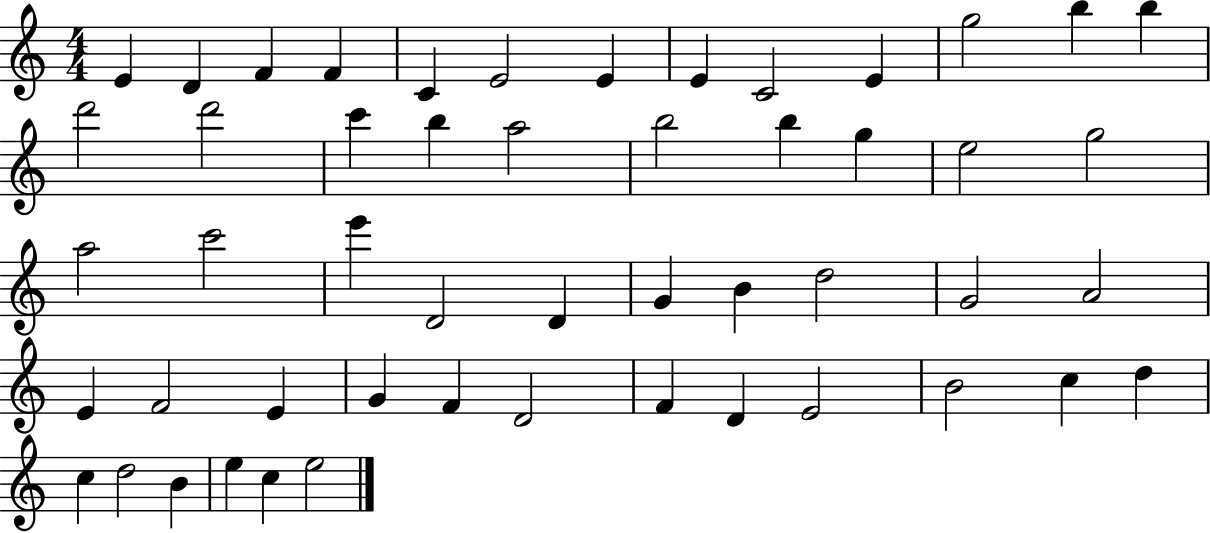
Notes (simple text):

E4/q D4/q F4/q F4/q C4/q E4/h E4/q E4/q C4/h E4/q G5/h B5/q B5/q D6/h D6/h C6/q B5/q A5/h B5/h B5/q G5/q E5/h G5/h A5/h C6/h E6/q D4/h D4/q G4/q B4/q D5/h G4/h A4/h E4/q F4/h E4/q G4/q F4/q D4/h F4/q D4/q E4/h B4/h C5/q D5/q C5/q D5/h B4/q E5/q C5/q E5/h